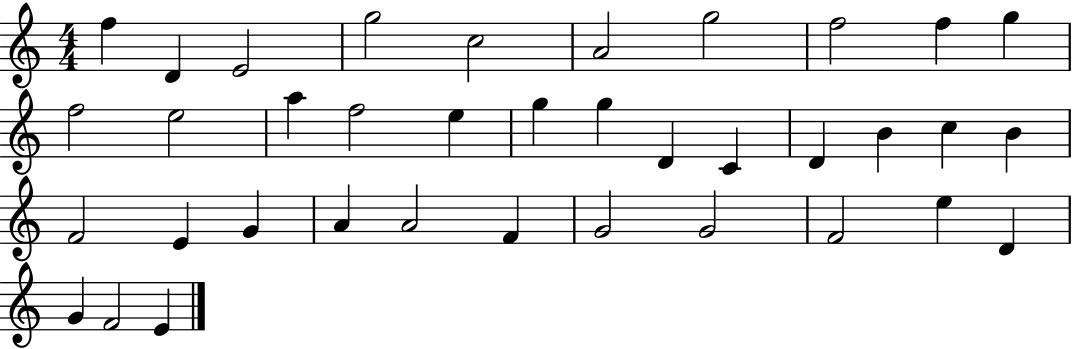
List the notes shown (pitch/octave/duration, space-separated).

F5/q D4/q E4/h G5/h C5/h A4/h G5/h F5/h F5/q G5/q F5/h E5/h A5/q F5/h E5/q G5/q G5/q D4/q C4/q D4/q B4/q C5/q B4/q F4/h E4/q G4/q A4/q A4/h F4/q G4/h G4/h F4/h E5/q D4/q G4/q F4/h E4/q